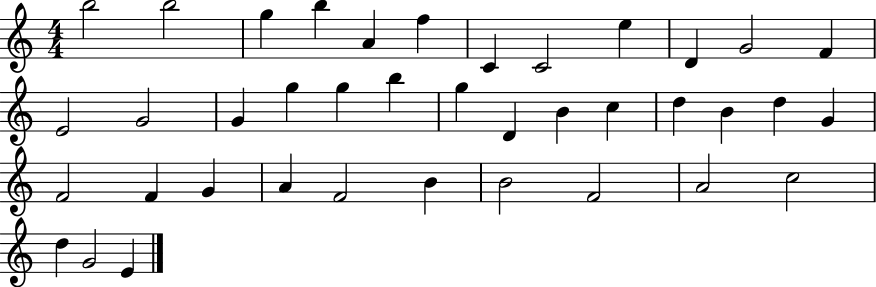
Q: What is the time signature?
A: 4/4